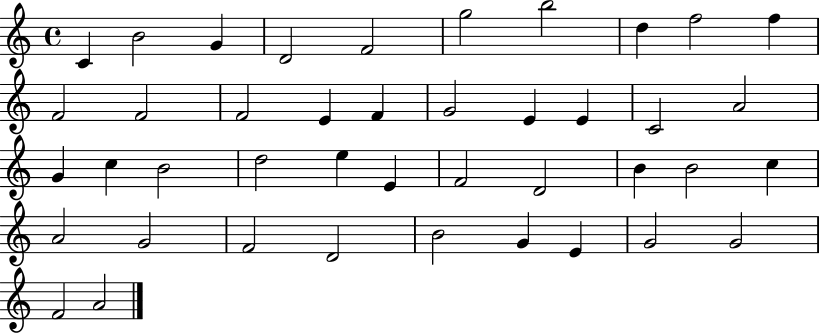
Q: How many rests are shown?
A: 0